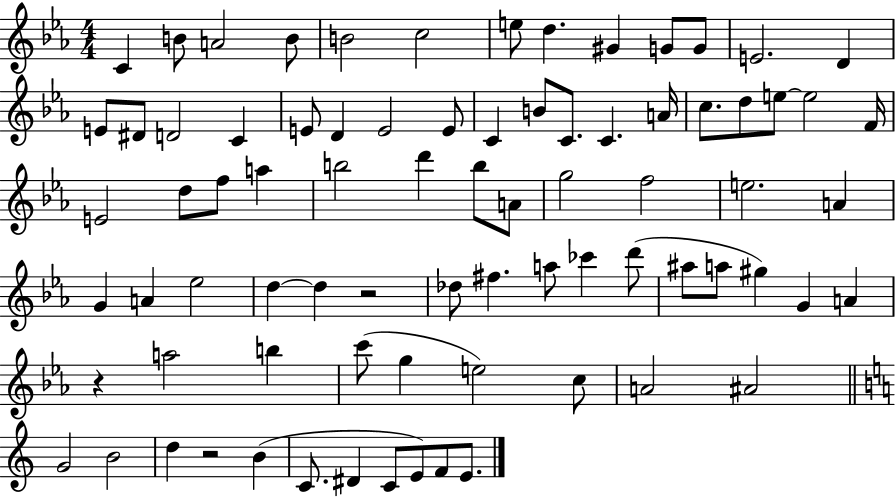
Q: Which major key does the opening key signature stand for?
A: Eb major